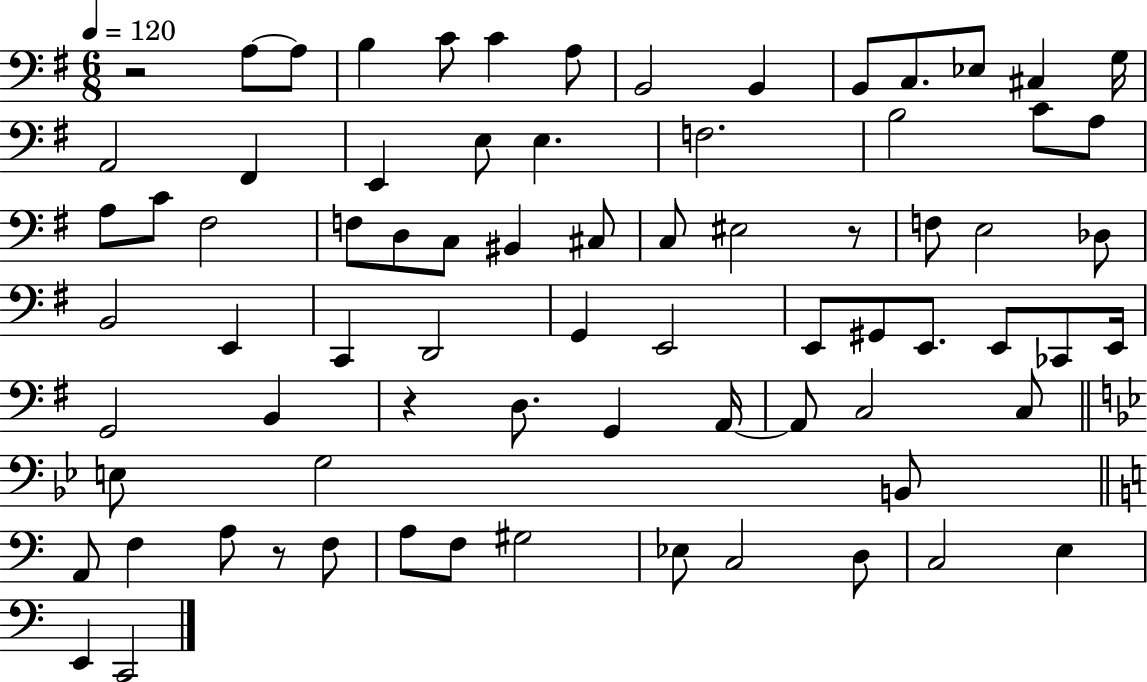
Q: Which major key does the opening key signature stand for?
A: G major